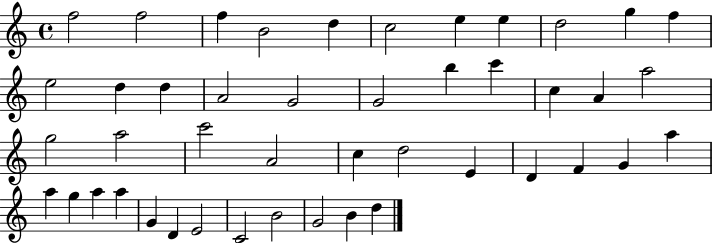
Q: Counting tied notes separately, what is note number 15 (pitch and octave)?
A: A4